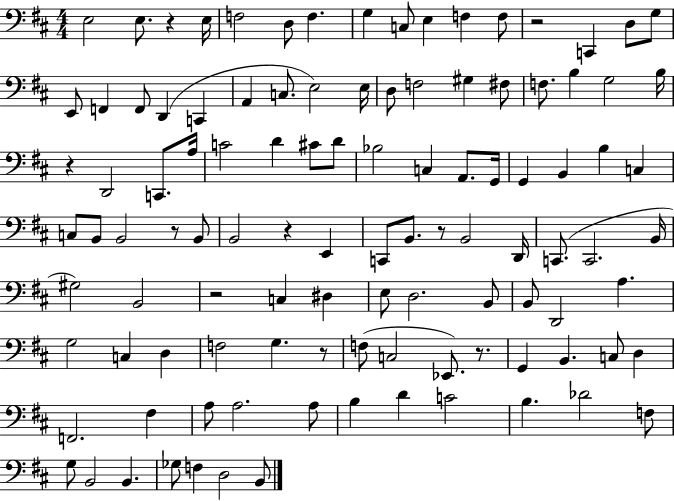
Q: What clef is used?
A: bass